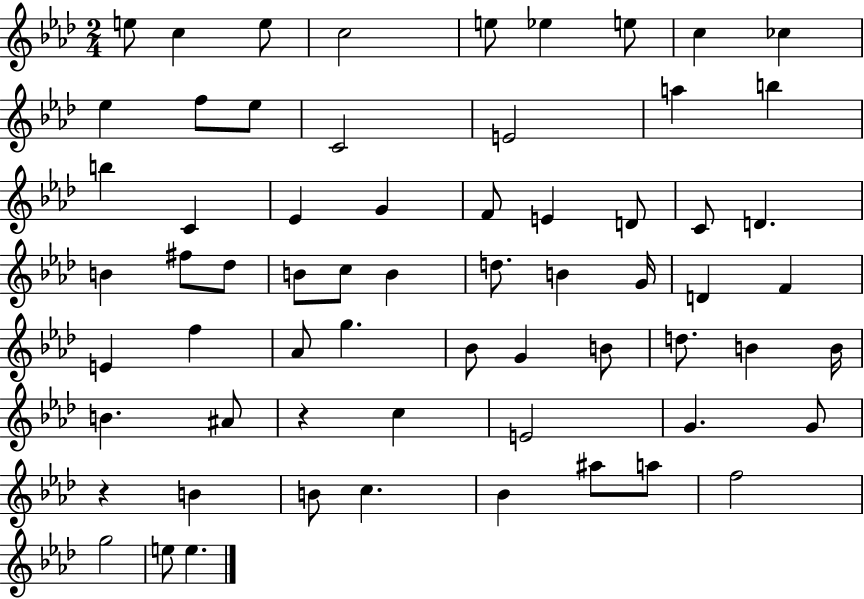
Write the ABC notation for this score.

X:1
T:
M:2/4
L:1/8
K:Ab
=e c2 =e | c4 | =e _e2 =e | c2 _c2 |
e2 f e | C4 | =E4 | =a2 =b2 |
=b2 C2 | E2 G2 | F =E2 =D | C =D3 |
=B2 ^f d | =B c =B2 | =d3/2 =B2 G/2 | =D2 F2 |
=E2 f2 | A g3 | B G2 =B | =d3/2 =B2 =B/2 |
=B3 ^A | z2 c2 | =E4 | G3 G |
z2 =B2 | =B c3 | B2 ^a =a | f4 |
g4 | =e =e3 |]